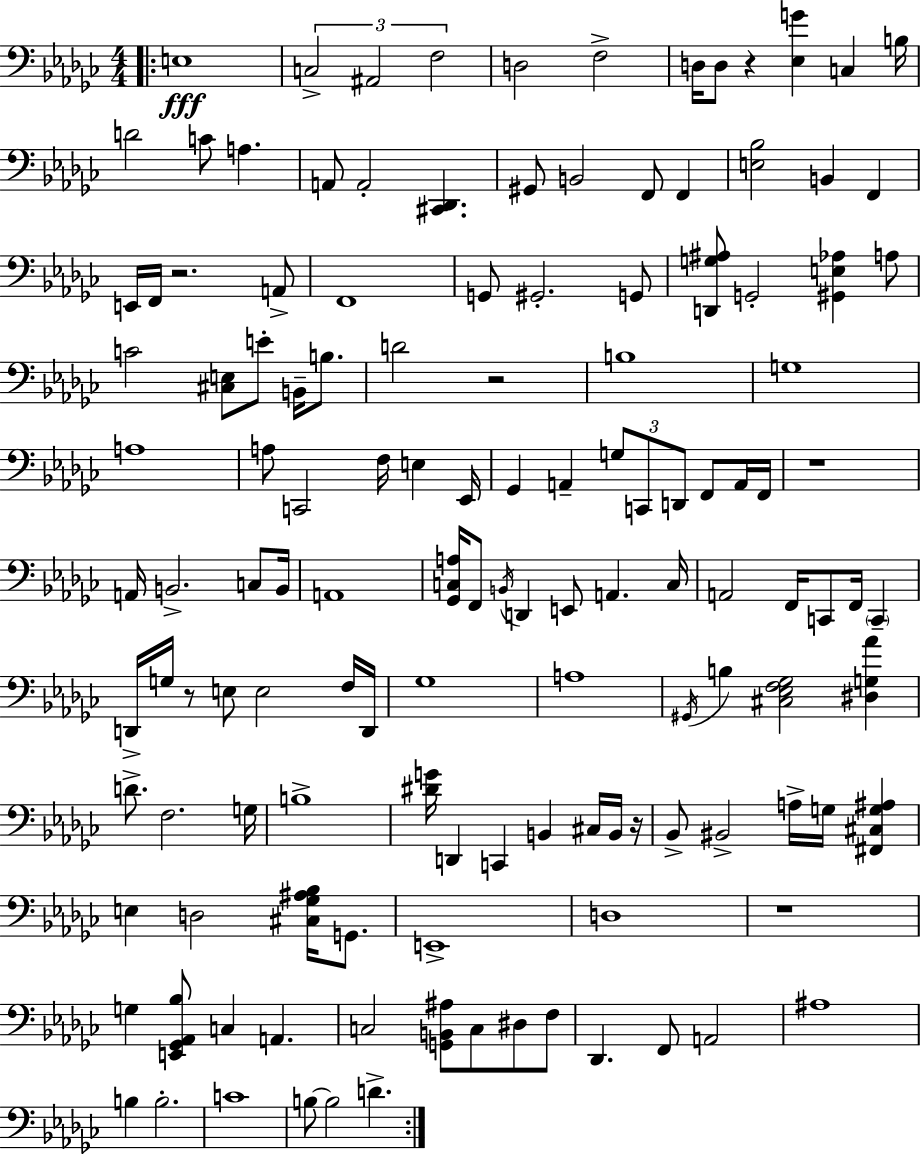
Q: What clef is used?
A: bass